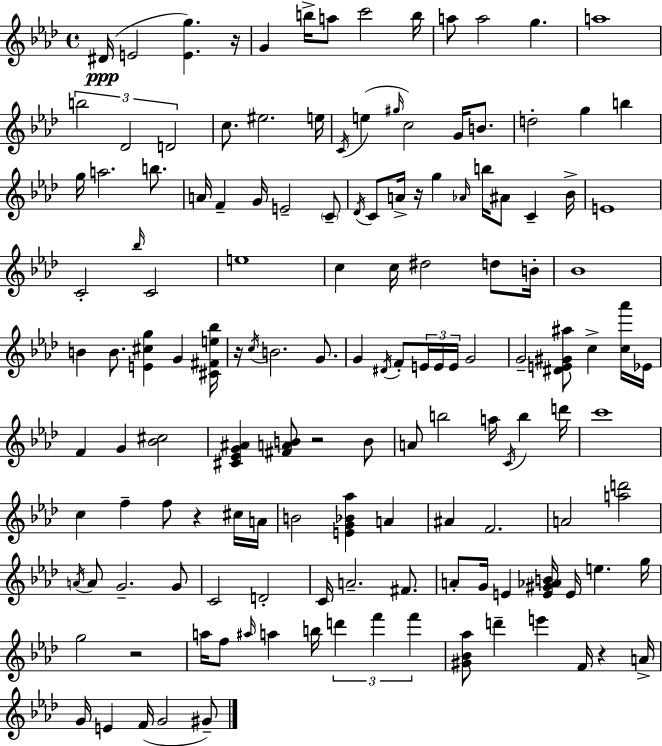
{
  \clef treble
  \time 4/4
  \defaultTimeSignature
  \key f \minor
  dis'16(\ppp e'2 <e' g''>4.) r16 | g'4 b''16-> a''8 c'''2 b''16 | a''8 a''2 g''4. | a''1 | \break \tuplet 3/2 { b''2 des'2 d'2 } | c''8. eis''2. e''16 | \acciaccatura { c'16 }( e''4 \grace { gis''16 } c''2) g'16 b'8. | d''2-. g''4 b''4 | \break g''16 a''2. b''8. | a'16 f'4-- g'16 e'2-- \parenthesize c'8-- | \acciaccatura { des'16 } c'8 a'16-> r16 g''4 \grace { aes'16 } b''16 ais'8 c'4-- bes'16-> | e'1 | \break c'2-. \grace { bes''16 } c'2 | e''1 | c''4 c''16 dis''2 d''8 b'16-. | bes'1 | \break b'4 b'8. <e' cis'' g''>4 g'4 <cis' fis' e'' bes''>16 | r16 \acciaccatura { c''16 } b'2. g'8. | g'4 \acciaccatura { dis'16 } f'8-. \tuplet 3/2 { e'16 e'16 e'16 } g'2 | g'2-- <dis' e' gis' ais''>8 c''4-> <c'' aes'''>16 ees'16 | \break f'4 g'4 <bes' cis''>2 | <cis' ees' g' ais'>4 <fis' a' b'>8 r2 b'8 | a'8 b''2 a''16 \acciaccatura { c'16 } b''4 d'''16 | c'''1 | \break c''4 f''4-- f''8 r4 cis''16 a'16 | b'2 <e' g' bes' aes''>4 a'4 | ais'4 f'2. | a'2 <a'' d'''>2 | \break \acciaccatura { a'16 } a'8 g'2.-- g'8 | c'2 d'2-. | c'16 a'2.-- fis'8. | a'8-. g'16 e'4 <e' gis' aes' b'>16 e'16 e''4. g''16 | \break g''2 r2 | a''16 f''8 \grace { ais''16 } a''4 b''16 \tuplet 3/2 { d'''4 f'''4 f'''4 } | <gis' bes' aes''>8 d'''4-- e'''4 f'16 r4 a'16-> | g'16 e'4 f'16( g'2 gis'8--) | \break \bar "|."
}